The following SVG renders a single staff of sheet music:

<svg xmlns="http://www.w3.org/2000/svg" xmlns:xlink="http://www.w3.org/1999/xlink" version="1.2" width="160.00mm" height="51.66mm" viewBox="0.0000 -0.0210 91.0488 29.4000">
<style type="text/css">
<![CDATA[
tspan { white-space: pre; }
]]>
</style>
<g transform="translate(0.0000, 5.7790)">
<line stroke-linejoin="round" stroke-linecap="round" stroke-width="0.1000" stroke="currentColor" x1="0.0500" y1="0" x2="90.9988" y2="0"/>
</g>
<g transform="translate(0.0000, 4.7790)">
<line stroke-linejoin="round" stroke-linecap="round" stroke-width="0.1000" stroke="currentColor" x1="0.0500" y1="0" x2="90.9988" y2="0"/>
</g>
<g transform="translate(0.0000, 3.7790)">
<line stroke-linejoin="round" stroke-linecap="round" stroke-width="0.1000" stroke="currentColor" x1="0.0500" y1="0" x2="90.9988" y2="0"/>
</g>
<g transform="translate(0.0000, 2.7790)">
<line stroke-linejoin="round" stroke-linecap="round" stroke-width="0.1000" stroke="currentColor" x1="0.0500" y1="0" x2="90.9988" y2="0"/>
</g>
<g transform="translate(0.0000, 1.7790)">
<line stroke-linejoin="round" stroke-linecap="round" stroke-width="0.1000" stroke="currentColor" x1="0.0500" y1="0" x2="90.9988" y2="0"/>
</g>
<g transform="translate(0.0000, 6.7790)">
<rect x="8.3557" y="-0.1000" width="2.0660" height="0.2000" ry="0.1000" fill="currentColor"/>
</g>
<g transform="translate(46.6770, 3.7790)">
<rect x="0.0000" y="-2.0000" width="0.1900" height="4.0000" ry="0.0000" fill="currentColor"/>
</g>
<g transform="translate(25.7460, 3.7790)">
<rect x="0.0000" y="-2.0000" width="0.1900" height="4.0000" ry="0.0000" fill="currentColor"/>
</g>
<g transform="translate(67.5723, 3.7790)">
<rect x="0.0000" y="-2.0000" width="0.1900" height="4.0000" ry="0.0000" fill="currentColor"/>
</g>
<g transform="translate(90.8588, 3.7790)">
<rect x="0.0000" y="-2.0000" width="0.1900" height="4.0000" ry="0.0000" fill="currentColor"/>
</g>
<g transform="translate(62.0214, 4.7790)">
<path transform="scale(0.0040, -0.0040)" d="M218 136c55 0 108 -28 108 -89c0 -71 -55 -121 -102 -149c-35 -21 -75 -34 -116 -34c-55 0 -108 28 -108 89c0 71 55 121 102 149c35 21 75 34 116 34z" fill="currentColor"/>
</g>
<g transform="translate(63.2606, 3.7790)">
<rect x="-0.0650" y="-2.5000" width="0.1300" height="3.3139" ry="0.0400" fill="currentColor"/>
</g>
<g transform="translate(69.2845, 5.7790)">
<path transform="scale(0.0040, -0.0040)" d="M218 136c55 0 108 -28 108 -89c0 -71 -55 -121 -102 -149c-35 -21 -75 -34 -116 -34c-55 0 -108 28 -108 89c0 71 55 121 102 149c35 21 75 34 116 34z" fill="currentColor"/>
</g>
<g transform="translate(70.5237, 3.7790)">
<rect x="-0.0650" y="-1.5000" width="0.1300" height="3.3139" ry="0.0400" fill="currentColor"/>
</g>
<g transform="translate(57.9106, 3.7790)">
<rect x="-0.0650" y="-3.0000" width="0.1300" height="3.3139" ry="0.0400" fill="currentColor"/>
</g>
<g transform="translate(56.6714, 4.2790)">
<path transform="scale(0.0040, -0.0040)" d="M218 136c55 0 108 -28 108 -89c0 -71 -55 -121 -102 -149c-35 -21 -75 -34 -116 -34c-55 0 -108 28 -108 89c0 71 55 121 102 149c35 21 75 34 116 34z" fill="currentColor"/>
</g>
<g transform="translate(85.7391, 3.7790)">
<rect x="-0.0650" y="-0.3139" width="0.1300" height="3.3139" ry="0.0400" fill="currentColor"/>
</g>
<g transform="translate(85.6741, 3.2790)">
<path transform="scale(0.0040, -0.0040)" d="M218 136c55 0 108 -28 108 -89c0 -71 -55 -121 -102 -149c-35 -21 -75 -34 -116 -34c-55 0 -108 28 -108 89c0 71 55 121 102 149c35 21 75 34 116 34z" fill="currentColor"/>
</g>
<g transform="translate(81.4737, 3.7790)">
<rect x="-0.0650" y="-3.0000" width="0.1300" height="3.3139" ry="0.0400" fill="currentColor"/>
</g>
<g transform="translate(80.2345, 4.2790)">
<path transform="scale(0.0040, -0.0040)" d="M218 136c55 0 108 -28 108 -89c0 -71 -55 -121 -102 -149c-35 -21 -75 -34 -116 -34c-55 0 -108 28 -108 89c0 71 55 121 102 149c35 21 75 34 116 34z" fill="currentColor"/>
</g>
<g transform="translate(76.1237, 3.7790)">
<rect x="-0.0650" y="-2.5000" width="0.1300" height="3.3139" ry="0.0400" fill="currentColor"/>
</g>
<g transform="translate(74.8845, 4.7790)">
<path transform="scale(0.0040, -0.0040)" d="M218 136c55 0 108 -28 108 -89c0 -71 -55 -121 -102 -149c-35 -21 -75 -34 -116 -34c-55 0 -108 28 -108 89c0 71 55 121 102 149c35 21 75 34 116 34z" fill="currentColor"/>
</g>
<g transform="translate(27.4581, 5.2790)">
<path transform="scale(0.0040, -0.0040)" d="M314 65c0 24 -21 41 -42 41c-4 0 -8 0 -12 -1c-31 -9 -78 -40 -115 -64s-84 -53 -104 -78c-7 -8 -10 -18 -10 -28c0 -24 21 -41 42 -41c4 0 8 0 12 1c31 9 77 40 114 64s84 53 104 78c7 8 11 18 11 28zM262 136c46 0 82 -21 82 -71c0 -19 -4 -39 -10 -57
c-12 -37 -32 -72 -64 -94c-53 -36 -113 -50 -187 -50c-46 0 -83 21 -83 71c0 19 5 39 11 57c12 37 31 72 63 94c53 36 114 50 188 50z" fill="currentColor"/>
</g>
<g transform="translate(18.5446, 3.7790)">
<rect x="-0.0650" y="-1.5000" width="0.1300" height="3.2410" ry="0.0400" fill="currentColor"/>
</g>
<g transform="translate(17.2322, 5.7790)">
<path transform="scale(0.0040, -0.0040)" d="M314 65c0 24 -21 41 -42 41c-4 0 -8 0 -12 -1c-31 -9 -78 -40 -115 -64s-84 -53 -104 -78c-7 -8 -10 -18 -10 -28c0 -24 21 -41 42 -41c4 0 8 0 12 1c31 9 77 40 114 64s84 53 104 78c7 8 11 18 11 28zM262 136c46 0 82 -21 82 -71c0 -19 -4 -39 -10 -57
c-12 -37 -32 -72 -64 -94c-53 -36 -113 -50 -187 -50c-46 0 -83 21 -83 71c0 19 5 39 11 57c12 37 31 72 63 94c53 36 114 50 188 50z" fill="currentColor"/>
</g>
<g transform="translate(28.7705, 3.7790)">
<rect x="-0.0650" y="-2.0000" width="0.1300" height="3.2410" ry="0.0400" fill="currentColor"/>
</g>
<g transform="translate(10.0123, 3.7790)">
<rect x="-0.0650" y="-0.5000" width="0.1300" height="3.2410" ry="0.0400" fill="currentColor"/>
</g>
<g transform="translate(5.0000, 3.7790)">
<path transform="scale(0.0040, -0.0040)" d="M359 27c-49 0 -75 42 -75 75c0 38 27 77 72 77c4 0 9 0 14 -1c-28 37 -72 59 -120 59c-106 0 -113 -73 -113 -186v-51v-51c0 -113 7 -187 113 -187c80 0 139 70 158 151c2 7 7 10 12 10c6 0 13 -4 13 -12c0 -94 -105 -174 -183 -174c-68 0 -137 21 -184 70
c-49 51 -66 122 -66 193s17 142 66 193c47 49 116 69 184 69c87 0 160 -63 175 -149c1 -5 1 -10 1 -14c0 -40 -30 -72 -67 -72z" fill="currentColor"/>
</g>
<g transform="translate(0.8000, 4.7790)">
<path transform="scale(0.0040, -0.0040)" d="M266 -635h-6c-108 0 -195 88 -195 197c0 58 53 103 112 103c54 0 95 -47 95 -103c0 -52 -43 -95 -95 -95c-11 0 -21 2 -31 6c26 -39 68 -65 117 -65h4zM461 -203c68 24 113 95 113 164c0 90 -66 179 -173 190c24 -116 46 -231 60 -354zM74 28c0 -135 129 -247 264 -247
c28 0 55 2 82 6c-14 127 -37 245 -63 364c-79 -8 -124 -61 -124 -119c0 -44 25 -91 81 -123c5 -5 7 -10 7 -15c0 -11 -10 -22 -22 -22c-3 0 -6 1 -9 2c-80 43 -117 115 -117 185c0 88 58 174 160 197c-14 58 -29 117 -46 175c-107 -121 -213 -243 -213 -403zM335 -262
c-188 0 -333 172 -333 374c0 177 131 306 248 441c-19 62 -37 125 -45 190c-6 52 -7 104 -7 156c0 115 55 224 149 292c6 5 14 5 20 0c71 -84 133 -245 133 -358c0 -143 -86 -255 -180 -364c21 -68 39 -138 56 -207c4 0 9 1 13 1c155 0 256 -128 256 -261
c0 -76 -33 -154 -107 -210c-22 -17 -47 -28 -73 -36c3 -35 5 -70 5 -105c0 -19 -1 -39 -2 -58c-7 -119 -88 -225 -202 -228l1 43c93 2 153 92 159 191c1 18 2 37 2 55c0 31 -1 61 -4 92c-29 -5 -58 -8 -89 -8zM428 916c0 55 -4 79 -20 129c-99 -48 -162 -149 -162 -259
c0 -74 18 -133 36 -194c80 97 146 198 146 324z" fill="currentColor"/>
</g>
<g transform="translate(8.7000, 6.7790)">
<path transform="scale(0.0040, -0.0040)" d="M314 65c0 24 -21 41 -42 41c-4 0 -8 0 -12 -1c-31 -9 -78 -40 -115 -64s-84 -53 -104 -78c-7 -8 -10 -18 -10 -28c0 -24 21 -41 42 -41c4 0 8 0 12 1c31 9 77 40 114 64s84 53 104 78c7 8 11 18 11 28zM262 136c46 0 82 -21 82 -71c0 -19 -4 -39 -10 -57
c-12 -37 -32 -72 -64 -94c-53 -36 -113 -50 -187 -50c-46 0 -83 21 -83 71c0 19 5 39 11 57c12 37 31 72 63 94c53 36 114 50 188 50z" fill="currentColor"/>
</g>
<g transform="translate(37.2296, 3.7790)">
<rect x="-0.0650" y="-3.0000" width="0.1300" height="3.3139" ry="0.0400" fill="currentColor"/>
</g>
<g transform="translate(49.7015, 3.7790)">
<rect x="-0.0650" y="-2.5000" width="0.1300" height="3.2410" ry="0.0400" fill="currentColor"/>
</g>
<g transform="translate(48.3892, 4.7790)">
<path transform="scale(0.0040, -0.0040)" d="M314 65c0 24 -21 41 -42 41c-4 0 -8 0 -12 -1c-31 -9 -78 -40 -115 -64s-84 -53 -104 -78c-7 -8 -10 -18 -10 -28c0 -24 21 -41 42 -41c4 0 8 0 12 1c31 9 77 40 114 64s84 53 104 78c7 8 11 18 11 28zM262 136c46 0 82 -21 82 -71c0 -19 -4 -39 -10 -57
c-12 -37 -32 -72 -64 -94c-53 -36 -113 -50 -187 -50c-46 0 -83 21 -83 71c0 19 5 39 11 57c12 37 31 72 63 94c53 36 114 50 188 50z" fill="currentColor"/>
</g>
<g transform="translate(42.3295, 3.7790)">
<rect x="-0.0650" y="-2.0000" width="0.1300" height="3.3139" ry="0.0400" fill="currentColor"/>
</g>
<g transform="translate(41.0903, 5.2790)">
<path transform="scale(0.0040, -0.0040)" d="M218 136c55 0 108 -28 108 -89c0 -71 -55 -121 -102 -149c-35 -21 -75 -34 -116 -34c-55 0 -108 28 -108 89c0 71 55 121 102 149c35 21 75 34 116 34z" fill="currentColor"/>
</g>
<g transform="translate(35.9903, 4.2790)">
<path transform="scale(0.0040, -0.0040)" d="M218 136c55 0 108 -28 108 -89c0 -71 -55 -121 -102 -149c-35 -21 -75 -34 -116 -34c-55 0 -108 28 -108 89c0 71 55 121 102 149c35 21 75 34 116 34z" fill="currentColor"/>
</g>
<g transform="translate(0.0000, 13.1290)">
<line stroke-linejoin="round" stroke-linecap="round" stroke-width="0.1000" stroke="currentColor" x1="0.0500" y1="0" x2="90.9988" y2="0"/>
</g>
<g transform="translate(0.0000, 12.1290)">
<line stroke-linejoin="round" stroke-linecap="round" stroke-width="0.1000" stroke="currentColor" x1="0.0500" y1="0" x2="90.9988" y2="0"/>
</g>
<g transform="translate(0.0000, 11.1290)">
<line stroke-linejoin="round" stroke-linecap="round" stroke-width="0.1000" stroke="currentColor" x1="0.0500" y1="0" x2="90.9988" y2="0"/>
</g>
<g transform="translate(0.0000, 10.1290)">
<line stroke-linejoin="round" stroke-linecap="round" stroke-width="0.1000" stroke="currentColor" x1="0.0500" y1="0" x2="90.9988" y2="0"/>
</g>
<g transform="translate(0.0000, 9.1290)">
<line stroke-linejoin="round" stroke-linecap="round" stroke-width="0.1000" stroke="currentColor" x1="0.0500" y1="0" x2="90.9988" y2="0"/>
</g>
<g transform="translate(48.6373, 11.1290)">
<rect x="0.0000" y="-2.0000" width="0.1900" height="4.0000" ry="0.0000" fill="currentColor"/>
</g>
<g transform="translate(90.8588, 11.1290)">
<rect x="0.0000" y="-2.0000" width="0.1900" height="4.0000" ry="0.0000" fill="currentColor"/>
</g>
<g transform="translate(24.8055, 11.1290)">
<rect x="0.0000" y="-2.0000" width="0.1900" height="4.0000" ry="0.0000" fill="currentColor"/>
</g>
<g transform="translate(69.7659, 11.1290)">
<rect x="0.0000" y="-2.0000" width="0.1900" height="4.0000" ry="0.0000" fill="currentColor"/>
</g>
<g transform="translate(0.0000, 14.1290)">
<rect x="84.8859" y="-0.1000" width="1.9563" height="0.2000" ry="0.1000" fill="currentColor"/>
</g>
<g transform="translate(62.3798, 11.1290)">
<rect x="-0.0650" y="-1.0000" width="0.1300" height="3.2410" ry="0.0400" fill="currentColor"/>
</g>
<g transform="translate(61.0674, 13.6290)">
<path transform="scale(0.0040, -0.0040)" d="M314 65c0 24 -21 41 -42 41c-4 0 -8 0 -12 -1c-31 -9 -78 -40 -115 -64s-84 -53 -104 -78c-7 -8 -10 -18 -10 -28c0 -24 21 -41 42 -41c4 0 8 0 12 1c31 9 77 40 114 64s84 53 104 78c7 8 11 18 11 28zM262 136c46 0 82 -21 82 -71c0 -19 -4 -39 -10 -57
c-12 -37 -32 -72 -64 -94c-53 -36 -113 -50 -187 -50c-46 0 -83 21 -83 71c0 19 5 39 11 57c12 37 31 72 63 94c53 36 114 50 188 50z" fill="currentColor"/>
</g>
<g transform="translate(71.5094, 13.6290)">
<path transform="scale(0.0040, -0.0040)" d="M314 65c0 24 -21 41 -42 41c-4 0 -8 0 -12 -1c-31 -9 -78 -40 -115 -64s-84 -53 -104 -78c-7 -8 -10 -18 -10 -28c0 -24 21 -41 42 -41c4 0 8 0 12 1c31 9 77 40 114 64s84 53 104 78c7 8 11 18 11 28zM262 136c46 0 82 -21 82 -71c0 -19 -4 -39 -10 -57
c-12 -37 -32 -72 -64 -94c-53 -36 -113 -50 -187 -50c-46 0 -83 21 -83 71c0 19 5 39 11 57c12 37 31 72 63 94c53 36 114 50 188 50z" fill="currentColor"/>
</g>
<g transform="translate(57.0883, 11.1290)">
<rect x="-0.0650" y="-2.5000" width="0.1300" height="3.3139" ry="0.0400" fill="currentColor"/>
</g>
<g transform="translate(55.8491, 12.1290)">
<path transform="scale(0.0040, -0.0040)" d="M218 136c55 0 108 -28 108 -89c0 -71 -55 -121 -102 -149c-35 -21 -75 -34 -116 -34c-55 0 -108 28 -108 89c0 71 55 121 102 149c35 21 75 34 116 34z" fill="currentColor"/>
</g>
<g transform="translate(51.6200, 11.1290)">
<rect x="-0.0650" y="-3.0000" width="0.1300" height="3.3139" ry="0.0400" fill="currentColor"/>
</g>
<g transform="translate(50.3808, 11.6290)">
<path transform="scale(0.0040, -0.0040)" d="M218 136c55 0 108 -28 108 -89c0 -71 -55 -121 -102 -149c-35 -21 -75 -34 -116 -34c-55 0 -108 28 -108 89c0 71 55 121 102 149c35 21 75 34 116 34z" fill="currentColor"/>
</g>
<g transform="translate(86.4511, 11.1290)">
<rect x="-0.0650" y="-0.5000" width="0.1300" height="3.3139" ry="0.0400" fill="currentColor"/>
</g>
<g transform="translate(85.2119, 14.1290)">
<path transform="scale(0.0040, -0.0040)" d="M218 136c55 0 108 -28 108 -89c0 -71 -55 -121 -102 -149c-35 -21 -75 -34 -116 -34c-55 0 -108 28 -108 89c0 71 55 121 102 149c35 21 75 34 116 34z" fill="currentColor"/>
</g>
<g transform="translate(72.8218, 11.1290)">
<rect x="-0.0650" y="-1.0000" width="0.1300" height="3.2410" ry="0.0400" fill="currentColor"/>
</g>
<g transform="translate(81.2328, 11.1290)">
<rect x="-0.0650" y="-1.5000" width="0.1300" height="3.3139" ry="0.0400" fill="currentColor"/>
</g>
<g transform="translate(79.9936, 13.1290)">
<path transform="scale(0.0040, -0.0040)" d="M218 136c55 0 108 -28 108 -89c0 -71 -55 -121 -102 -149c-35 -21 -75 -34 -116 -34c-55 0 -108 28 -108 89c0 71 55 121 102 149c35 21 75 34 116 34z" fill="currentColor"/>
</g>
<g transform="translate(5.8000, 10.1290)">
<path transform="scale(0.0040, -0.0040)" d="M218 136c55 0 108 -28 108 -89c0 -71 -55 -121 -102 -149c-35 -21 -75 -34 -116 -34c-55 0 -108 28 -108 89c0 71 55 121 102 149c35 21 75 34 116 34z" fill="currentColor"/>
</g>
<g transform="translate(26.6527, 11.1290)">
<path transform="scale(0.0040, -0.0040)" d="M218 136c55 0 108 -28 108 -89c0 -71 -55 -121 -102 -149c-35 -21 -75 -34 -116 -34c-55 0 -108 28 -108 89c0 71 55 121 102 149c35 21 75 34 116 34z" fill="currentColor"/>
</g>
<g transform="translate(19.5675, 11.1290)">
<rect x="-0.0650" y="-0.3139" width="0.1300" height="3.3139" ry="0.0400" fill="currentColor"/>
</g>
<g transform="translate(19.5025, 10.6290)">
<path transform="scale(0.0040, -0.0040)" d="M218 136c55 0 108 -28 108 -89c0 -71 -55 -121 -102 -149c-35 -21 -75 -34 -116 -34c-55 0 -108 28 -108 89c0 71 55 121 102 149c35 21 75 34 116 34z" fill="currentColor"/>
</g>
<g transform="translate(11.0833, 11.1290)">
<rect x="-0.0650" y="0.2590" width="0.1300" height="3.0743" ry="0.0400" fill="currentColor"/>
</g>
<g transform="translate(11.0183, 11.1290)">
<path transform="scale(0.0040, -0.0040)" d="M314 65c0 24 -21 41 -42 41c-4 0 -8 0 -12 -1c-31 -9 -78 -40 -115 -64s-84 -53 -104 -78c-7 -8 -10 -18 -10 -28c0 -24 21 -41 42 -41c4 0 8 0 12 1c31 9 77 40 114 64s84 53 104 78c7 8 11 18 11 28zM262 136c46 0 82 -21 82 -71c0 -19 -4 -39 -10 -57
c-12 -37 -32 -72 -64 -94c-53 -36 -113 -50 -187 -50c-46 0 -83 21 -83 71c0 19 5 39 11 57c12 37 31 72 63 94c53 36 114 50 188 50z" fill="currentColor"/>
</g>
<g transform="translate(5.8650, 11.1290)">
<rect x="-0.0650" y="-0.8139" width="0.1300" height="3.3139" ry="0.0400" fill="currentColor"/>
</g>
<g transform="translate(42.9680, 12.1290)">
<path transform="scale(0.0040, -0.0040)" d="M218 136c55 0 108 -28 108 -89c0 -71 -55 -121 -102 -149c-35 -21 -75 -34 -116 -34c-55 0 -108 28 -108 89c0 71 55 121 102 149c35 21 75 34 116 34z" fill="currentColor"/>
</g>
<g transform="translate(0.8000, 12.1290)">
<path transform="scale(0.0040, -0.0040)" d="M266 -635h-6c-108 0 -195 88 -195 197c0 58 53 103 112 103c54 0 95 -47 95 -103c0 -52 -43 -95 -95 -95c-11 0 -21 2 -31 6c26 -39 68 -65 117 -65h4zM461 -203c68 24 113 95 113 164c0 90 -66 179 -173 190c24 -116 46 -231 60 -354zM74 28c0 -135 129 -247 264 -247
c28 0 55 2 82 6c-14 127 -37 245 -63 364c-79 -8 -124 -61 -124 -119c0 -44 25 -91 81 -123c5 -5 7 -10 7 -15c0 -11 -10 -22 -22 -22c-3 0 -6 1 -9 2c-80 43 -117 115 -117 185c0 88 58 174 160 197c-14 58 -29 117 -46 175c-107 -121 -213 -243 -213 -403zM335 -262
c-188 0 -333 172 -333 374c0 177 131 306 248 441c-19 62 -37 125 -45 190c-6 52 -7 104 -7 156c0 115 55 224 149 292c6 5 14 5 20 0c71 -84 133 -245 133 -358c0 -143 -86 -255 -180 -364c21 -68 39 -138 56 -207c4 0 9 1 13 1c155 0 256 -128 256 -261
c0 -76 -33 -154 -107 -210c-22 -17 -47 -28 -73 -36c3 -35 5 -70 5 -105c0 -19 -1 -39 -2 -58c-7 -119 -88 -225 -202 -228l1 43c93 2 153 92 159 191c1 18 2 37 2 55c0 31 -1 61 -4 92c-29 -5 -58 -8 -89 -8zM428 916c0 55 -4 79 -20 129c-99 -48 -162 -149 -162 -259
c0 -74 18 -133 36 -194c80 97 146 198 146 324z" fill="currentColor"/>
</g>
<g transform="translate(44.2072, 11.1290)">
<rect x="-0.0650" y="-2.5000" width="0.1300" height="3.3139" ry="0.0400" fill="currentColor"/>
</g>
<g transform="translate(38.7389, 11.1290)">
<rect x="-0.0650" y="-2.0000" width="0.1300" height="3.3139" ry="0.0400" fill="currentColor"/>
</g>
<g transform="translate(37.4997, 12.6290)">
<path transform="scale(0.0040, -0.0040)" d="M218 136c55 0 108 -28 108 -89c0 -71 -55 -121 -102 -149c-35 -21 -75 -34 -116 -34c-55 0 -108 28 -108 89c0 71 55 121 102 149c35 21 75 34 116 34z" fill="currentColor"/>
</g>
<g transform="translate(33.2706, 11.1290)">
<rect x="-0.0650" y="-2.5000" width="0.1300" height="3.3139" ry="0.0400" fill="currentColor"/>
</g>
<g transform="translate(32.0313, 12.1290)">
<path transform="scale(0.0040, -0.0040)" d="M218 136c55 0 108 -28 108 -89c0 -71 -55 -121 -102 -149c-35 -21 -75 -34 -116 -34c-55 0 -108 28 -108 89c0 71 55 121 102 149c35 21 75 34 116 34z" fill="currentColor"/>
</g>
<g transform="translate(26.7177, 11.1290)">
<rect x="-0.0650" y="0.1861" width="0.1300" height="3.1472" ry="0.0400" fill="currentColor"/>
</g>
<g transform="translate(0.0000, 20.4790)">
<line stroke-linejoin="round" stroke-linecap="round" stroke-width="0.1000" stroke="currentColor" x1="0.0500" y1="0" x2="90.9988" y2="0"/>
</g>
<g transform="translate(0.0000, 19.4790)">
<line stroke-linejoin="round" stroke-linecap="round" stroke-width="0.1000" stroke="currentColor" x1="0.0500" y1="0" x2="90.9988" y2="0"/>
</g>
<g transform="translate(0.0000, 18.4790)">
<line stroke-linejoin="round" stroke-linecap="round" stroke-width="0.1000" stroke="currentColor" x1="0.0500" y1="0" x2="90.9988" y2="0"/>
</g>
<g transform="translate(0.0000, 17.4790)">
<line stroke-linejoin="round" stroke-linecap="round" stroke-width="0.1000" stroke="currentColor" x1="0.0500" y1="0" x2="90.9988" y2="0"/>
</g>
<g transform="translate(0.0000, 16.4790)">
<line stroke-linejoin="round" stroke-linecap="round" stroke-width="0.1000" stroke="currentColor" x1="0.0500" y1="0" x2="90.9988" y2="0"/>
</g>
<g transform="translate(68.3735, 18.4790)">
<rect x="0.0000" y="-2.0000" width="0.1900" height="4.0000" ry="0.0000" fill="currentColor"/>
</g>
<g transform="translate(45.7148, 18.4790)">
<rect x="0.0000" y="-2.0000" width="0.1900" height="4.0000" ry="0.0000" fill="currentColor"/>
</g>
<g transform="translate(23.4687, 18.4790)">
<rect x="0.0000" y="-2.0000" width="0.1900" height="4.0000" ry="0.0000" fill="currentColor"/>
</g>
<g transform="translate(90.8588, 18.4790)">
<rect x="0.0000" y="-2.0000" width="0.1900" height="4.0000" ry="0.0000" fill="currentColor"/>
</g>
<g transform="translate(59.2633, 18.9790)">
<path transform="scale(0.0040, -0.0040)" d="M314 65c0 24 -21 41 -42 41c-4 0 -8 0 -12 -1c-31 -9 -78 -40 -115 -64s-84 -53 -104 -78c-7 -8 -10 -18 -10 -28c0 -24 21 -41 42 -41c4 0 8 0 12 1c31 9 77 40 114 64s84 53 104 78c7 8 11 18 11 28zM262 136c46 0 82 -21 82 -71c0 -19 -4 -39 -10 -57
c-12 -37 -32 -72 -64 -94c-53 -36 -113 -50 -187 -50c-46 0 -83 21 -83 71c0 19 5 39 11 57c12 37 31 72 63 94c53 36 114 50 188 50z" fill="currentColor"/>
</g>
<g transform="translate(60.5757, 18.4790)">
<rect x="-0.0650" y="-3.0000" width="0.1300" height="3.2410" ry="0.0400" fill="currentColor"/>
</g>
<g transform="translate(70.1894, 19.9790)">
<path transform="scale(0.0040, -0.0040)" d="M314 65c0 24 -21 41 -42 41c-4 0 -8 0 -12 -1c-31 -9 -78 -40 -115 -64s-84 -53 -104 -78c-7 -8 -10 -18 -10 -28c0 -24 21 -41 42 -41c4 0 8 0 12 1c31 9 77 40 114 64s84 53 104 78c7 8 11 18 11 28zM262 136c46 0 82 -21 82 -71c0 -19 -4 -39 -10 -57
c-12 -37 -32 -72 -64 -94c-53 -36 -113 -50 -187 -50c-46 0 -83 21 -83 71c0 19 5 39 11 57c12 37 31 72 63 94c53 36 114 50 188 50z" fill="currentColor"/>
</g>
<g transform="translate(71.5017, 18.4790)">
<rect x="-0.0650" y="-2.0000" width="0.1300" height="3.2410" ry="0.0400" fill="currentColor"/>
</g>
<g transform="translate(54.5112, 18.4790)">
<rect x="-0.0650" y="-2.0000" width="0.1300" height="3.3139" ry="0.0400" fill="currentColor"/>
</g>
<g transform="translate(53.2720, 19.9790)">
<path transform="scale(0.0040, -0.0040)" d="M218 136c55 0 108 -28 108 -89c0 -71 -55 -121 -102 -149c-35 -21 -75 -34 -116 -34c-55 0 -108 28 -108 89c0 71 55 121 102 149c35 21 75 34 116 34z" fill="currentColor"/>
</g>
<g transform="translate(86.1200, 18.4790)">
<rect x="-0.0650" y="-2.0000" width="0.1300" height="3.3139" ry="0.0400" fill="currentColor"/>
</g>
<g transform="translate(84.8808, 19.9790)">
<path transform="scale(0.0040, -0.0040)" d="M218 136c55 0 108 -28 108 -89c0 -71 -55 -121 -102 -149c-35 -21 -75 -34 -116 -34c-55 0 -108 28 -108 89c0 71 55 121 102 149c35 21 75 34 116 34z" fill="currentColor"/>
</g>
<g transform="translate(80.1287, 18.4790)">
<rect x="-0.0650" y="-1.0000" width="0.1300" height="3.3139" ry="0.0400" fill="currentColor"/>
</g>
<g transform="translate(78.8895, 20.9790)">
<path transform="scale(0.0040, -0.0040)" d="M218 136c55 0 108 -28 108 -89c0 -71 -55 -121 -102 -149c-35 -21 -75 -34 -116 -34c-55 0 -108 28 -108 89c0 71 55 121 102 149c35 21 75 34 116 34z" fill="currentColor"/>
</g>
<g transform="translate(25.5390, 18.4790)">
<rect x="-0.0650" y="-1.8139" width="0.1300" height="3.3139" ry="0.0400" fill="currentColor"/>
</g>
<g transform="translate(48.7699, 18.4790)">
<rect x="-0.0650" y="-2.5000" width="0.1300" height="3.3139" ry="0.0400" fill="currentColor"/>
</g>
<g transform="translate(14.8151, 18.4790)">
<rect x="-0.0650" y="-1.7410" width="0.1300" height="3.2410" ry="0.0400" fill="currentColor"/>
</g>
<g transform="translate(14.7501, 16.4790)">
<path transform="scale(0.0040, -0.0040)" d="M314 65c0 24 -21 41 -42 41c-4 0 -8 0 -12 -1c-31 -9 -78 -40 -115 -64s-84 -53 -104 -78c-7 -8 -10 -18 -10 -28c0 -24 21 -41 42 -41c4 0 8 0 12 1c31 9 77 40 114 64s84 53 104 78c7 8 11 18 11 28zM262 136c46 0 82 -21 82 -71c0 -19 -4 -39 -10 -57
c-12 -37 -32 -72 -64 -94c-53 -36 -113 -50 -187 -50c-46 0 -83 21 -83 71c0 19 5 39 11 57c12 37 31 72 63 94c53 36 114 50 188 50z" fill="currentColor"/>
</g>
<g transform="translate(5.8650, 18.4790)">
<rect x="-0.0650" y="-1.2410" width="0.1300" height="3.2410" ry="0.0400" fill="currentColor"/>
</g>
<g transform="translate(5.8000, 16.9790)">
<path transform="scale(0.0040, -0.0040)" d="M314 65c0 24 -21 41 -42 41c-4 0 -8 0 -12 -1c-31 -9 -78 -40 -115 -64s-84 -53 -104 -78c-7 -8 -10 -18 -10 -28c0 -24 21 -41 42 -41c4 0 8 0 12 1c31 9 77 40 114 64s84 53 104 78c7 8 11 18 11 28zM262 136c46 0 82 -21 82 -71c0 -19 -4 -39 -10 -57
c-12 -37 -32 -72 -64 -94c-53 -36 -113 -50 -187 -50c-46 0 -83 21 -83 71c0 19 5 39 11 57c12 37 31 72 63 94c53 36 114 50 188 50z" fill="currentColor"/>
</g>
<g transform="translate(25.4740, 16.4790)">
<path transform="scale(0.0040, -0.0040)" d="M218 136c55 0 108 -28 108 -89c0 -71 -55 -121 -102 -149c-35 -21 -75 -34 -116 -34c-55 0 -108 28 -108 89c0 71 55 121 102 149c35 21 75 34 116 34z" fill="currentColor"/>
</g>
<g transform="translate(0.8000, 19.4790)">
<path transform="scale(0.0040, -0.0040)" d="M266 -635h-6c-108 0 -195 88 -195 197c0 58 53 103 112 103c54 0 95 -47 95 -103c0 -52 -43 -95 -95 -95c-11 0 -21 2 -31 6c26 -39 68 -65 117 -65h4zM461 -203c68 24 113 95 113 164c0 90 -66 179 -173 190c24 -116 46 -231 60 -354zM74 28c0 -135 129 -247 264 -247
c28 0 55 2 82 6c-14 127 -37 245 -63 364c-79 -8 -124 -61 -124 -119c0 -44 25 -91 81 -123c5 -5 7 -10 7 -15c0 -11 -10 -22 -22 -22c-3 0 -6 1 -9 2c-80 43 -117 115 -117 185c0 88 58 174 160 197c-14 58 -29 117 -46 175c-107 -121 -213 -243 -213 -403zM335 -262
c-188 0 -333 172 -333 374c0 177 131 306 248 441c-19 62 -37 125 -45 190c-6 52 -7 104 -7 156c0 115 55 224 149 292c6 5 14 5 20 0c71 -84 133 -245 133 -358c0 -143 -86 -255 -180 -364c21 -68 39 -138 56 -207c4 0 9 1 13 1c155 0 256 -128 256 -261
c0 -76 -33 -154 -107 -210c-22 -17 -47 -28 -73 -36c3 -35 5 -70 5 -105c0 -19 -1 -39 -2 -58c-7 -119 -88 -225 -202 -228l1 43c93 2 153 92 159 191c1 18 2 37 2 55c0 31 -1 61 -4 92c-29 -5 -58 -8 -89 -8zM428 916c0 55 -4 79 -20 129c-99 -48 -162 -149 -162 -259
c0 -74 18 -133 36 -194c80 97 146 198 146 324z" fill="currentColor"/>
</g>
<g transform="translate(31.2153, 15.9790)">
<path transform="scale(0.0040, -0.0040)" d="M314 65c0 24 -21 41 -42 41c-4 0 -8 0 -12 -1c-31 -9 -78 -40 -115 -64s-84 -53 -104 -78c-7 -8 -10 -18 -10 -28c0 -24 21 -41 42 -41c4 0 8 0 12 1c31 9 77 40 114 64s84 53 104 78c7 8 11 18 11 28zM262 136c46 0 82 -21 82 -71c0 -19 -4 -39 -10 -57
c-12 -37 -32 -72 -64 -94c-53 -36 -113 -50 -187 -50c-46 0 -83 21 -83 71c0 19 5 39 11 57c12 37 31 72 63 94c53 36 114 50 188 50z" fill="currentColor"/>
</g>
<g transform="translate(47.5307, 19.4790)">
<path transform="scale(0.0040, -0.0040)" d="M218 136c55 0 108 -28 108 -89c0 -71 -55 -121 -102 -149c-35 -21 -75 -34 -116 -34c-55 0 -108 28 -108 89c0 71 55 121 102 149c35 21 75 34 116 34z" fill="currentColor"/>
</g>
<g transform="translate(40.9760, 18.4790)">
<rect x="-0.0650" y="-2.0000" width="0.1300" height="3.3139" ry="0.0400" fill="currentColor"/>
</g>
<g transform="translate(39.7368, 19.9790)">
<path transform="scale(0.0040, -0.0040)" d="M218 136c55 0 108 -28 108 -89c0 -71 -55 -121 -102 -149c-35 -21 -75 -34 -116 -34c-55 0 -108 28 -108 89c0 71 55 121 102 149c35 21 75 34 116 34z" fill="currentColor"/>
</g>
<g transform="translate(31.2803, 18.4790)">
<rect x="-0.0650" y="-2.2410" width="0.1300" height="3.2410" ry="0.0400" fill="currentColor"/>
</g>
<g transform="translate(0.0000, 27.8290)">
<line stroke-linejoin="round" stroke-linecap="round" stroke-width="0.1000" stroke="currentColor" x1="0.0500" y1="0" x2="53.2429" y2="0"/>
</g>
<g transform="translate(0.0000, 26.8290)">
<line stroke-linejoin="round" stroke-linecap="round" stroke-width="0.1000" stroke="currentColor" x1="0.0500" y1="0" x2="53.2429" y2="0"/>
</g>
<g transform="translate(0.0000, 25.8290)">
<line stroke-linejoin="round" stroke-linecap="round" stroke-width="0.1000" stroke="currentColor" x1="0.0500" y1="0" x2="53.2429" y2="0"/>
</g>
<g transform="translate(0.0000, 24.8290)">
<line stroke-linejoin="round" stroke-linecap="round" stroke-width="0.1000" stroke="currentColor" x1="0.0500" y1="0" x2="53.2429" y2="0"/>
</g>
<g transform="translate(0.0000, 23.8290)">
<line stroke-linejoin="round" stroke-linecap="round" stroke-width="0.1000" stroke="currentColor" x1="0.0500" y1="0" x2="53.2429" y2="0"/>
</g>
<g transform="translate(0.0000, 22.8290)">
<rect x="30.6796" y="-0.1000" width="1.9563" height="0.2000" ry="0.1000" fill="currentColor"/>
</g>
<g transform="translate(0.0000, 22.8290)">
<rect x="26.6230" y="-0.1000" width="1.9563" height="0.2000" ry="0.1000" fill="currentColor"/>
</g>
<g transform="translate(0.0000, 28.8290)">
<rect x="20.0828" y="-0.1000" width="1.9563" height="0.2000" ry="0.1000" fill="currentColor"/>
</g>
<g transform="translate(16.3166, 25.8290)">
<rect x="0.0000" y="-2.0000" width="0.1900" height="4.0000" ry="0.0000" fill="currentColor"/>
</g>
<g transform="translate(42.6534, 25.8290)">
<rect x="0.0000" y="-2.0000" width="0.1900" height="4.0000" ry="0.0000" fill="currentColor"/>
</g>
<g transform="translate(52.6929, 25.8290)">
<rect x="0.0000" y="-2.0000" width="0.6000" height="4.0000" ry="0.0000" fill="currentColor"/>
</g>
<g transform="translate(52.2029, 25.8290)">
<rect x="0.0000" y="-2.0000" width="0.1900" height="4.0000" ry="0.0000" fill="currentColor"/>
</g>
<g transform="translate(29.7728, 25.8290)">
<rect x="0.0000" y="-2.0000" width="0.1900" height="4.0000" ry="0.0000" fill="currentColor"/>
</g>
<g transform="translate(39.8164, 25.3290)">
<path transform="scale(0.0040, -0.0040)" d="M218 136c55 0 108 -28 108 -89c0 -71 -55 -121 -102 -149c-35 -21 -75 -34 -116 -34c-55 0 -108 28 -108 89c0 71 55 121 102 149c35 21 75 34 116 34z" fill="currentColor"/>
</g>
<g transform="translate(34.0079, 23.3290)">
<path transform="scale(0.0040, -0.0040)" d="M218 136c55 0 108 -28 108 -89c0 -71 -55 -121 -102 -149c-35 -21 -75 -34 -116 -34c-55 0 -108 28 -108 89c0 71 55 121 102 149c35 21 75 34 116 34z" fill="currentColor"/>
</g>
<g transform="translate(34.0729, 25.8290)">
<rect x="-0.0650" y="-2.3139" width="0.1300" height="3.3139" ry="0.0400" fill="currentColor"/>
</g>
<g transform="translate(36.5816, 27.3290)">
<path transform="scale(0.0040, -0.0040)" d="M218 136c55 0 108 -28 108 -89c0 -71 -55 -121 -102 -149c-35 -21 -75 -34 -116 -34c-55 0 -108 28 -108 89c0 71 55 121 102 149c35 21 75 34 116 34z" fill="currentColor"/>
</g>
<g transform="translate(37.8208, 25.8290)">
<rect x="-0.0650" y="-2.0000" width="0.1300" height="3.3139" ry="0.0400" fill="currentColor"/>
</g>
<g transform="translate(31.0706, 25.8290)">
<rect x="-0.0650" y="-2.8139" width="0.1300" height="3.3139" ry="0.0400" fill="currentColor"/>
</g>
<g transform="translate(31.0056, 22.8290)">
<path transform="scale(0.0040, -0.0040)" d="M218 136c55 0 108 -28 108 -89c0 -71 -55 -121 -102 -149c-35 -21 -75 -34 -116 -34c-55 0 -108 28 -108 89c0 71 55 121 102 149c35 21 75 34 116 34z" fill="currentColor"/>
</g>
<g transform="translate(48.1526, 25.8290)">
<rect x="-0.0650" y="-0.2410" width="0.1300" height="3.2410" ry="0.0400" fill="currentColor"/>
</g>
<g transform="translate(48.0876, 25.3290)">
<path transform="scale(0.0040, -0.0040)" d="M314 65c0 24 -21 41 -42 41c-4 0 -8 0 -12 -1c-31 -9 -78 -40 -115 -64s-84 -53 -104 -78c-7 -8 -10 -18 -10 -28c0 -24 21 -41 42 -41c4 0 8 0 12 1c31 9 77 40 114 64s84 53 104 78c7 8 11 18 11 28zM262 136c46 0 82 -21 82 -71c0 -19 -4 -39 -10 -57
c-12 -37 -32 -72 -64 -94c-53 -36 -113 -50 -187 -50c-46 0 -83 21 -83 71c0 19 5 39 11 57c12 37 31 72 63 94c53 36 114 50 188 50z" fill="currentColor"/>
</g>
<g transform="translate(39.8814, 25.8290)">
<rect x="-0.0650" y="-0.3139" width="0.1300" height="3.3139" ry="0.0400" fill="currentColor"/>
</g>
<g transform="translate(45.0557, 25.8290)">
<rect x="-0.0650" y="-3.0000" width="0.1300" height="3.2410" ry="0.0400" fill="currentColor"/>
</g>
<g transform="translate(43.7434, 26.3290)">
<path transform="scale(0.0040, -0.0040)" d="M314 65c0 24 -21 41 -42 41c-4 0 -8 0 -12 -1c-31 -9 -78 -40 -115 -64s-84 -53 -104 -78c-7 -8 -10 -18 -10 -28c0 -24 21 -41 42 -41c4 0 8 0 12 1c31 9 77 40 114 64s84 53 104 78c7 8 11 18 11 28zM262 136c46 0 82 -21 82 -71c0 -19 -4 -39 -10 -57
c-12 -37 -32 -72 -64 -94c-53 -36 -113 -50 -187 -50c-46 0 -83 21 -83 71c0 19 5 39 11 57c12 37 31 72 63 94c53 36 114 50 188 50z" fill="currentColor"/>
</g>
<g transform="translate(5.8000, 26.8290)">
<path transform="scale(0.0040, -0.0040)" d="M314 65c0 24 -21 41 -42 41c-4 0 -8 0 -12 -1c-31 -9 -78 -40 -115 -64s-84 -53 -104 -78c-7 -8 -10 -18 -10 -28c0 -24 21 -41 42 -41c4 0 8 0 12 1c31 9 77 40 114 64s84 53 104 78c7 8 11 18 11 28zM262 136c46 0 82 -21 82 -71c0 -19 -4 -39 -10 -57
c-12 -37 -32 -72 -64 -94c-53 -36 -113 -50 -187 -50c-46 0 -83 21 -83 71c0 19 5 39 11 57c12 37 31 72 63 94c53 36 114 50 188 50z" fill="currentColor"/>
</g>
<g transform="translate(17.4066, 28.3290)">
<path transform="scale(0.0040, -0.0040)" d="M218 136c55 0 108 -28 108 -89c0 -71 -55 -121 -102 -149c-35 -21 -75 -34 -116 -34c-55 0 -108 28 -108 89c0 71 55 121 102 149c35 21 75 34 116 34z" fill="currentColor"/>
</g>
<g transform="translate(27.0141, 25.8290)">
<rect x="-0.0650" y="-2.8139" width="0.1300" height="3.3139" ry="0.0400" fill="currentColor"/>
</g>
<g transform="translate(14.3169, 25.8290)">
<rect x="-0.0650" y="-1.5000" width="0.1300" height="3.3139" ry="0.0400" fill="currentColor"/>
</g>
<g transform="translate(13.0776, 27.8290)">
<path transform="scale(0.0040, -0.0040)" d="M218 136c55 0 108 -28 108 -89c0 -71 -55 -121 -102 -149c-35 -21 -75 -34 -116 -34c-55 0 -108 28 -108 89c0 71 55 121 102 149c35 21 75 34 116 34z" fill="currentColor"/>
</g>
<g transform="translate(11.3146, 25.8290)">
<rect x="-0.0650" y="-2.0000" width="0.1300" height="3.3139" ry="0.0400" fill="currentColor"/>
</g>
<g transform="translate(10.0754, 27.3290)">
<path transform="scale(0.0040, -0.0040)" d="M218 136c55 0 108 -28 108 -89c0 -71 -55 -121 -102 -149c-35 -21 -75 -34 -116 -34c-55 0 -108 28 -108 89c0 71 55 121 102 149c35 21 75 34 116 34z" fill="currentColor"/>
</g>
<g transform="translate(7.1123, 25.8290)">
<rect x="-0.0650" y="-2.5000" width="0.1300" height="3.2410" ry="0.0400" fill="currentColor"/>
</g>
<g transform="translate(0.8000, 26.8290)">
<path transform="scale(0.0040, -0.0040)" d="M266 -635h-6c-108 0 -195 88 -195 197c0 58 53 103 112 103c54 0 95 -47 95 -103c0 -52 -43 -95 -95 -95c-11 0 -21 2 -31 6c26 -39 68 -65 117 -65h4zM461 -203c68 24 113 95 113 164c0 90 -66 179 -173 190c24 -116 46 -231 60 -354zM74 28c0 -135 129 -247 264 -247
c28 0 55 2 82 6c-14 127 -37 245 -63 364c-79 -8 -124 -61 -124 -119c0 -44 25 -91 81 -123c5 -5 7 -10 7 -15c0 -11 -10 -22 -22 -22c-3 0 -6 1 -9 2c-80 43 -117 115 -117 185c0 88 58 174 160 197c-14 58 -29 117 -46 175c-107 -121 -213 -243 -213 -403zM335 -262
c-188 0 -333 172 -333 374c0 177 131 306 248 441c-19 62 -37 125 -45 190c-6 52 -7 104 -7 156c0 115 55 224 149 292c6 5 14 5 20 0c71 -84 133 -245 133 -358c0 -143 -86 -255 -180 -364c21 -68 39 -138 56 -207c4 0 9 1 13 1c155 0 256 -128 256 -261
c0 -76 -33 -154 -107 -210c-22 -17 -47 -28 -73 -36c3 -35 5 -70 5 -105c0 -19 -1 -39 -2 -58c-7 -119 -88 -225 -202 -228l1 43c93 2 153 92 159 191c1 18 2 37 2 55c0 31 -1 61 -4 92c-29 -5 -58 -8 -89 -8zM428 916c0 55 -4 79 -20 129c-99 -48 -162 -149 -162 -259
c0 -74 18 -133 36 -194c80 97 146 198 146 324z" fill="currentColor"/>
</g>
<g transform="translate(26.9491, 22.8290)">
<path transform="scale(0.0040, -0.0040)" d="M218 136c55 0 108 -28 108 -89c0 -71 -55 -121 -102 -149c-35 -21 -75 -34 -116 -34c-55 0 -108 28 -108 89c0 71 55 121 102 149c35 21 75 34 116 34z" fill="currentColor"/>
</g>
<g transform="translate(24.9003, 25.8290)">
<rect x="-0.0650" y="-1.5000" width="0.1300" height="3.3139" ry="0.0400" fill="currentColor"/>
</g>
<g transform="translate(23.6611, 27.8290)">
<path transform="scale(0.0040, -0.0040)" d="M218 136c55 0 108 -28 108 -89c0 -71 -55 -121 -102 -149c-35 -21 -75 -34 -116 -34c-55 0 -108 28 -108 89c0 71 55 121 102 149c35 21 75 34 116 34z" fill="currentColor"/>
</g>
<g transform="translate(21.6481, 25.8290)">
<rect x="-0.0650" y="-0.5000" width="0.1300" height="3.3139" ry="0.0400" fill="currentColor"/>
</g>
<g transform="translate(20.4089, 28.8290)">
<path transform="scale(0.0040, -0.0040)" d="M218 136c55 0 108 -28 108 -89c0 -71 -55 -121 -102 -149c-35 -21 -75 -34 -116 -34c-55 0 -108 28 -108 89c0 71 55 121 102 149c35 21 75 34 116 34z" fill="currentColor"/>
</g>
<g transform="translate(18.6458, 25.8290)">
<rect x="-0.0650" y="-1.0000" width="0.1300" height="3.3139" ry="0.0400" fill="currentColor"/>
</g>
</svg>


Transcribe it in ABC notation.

X:1
T:
M:C
L:1/8
K:C
C4 E4 | F4 A2 F2 | G4 A2 G2 | E2 G2 A2 c2 |
d2 B4 c2 | B2 G2 F2 G2 | A2 G2 D4 | D4 E2 C2 |
e4 f4 | f2 g4 F2 | G2 F2 A4 | F4 D2 F2 |
G4 F2 E2 | D2 C2 E2 a2 | a2 g2 F2 c2 | A4 c4 |]